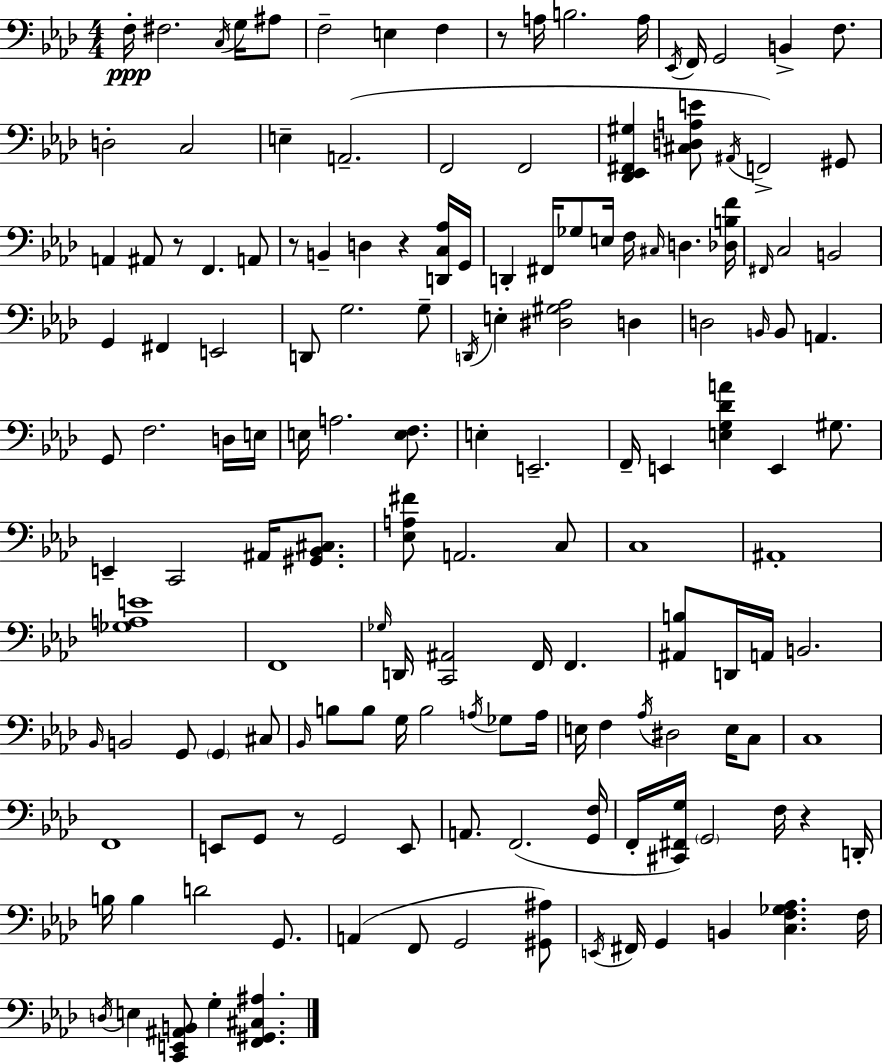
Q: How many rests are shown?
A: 6